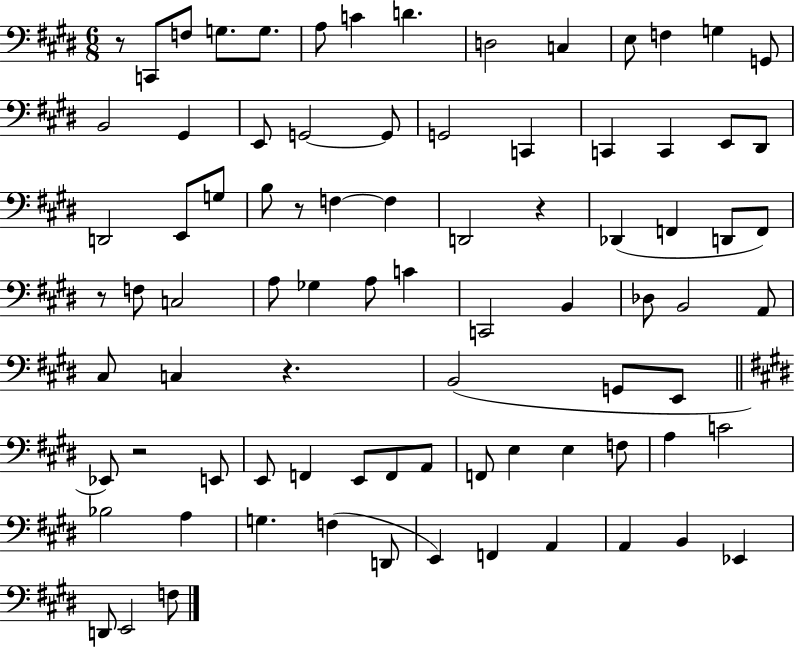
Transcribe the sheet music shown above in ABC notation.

X:1
T:
M:6/8
L:1/8
K:E clef=bass
z =C,, =F, =G,3/2 =G,3/2 | A, =C2 =D3 | =D,4 =C,2 | E, =F,2 =G,2 =G,, |
B,,4 G,,2 | E,, =G,,4- =G,, | =G,,4 =C,,2 | =C,,2 =C,,2 E,, D,, |
=D,,4 E,, =G, | B, z =F,2- =F,2 | =D,,4 z2 | (_D,,2 =F,,2 =D,, =F,,) |
z =F, =C,4 | A, _G,2 A, =C2 | =C,,4 B,,2 | _D, B,,4 A,, |
C, =C,2 z3 | (B,,4 =G,, E,, ||
K:E clef=bass
_E,,) z4 =E,, | E,, =F,,2 E,, =F,, A,, | =F,, E,2 E,2 =F, | A,2 =C4 |
_B,4 A,2 | =G,3 (=F,2 =D,, | E,,2) =F,,2 A,,2 | A,,2 B,,2 _E,,2 |
=D,, E,,4 =F, |]